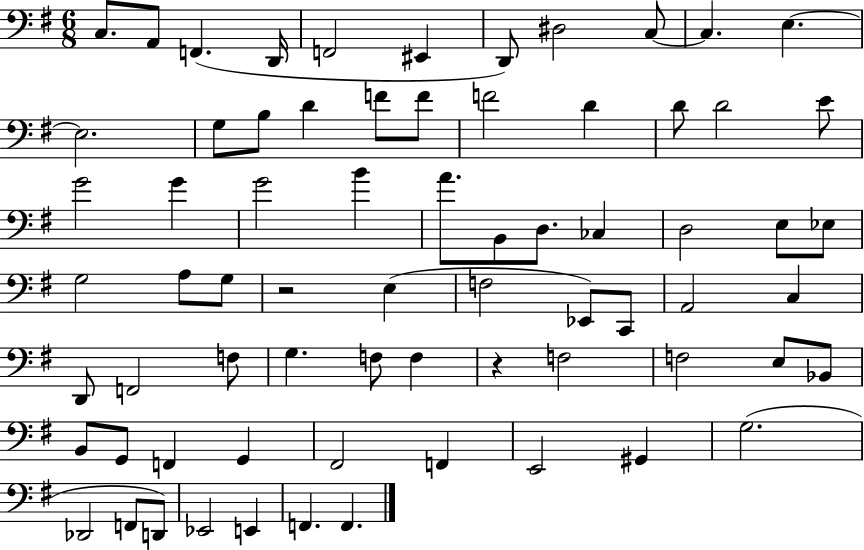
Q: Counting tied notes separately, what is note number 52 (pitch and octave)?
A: Bb2